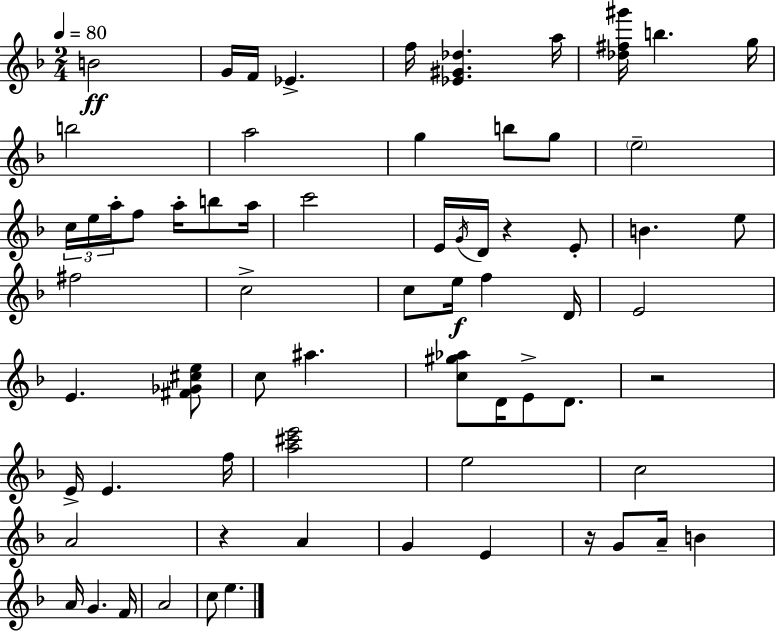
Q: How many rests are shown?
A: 4